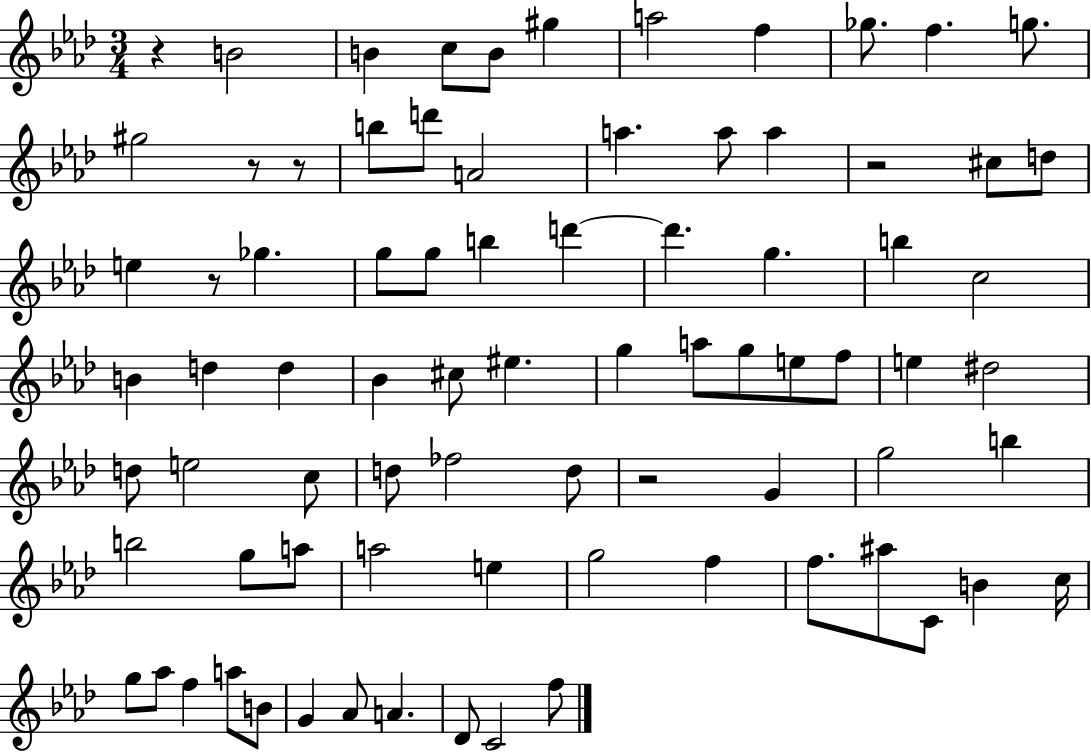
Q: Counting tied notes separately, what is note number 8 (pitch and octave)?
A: Gb5